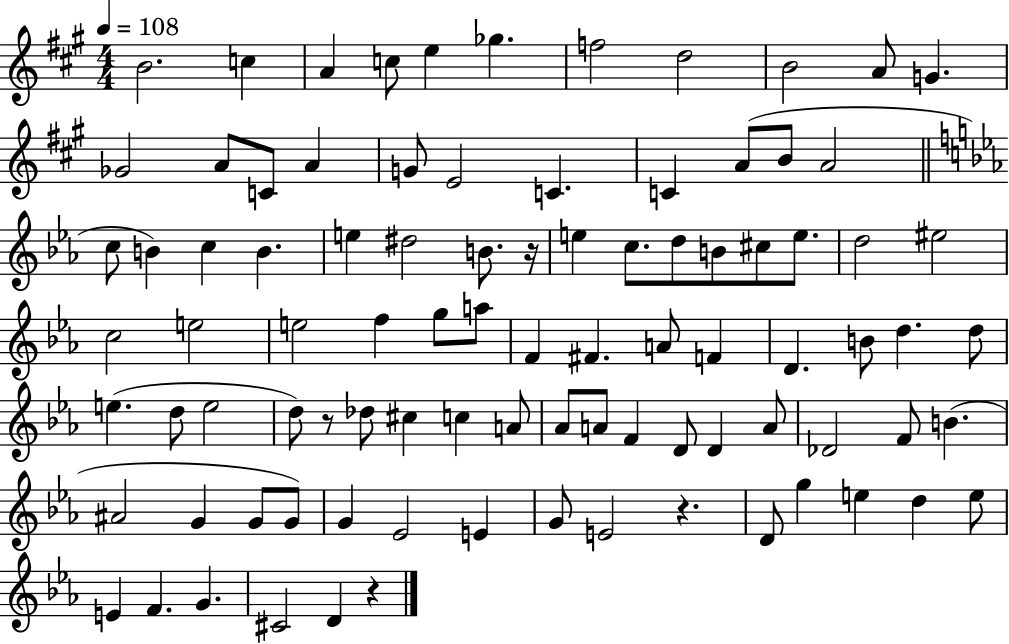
B4/h. C5/q A4/q C5/e E5/q Gb5/q. F5/h D5/h B4/h A4/e G4/q. Gb4/h A4/e C4/e A4/q G4/e E4/h C4/q. C4/q A4/e B4/e A4/h C5/e B4/q C5/q B4/q. E5/q D#5/h B4/e. R/s E5/q C5/e. D5/e B4/e C#5/e E5/e. D5/h E#5/h C5/h E5/h E5/h F5/q G5/e A5/e F4/q F#4/q. A4/e F4/q D4/q. B4/e D5/q. D5/e E5/q. D5/e E5/h D5/e R/e Db5/e C#5/q C5/q A4/e Ab4/e A4/e F4/q D4/e D4/q A4/e Db4/h F4/e B4/q. A#4/h G4/q G4/e G4/e G4/q Eb4/h E4/q G4/e E4/h R/q. D4/e G5/q E5/q D5/q E5/e E4/q F4/q. G4/q. C#4/h D4/q R/q